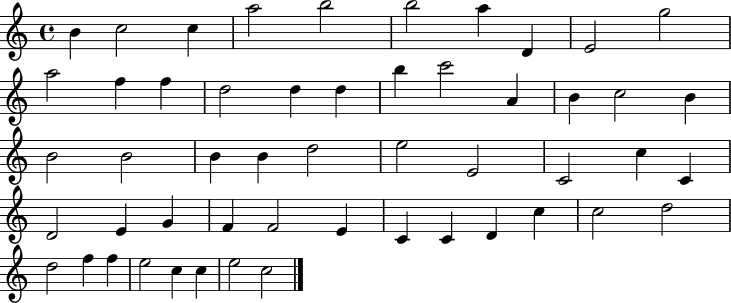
{
  \clef treble
  \time 4/4
  \defaultTimeSignature
  \key c \major
  b'4 c''2 c''4 | a''2 b''2 | b''2 a''4 d'4 | e'2 g''2 | \break a''2 f''4 f''4 | d''2 d''4 d''4 | b''4 c'''2 a'4 | b'4 c''2 b'4 | \break b'2 b'2 | b'4 b'4 d''2 | e''2 e'2 | c'2 c''4 c'4 | \break d'2 e'4 g'4 | f'4 f'2 e'4 | c'4 c'4 d'4 c''4 | c''2 d''2 | \break d''2 f''4 f''4 | e''2 c''4 c''4 | e''2 c''2 | \bar "|."
}